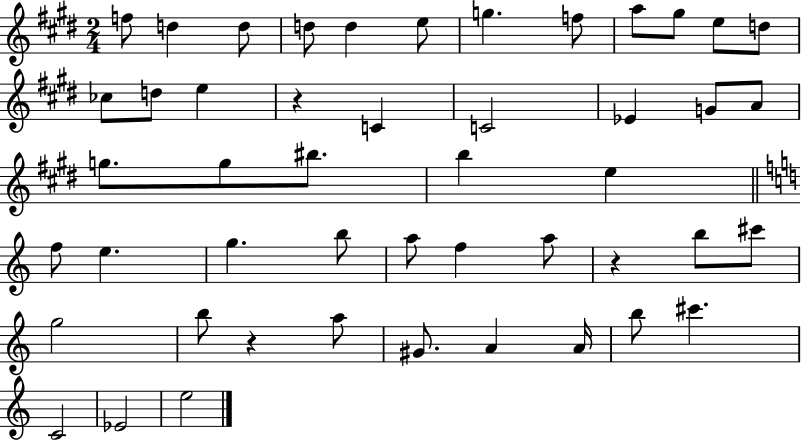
F5/e D5/q D5/e D5/e D5/q E5/e G5/q. F5/e A5/e G#5/e E5/e D5/e Cb5/e D5/e E5/q R/q C4/q C4/h Eb4/q G4/e A4/e G5/e. G5/e B#5/e. B5/q E5/q F5/e E5/q. G5/q. B5/e A5/e F5/q A5/e R/q B5/e C#6/e G5/h B5/e R/q A5/e G#4/e. A4/q A4/s B5/e C#6/q. C4/h Eb4/h E5/h